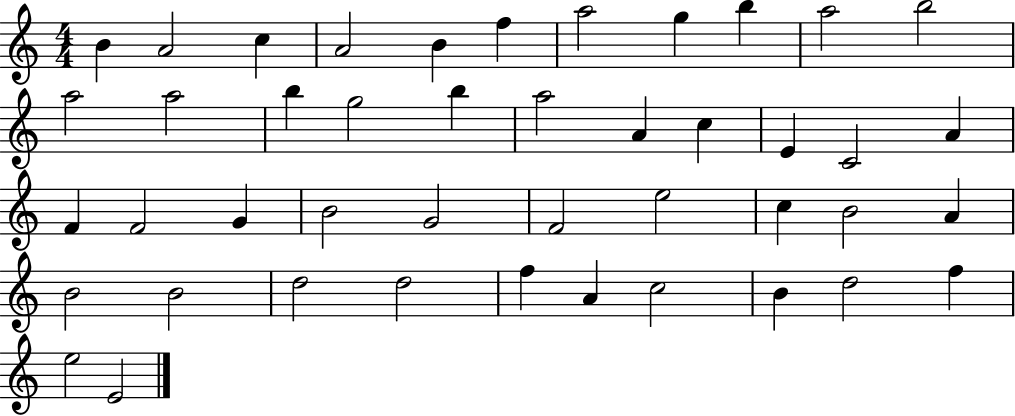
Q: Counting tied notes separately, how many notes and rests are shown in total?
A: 44